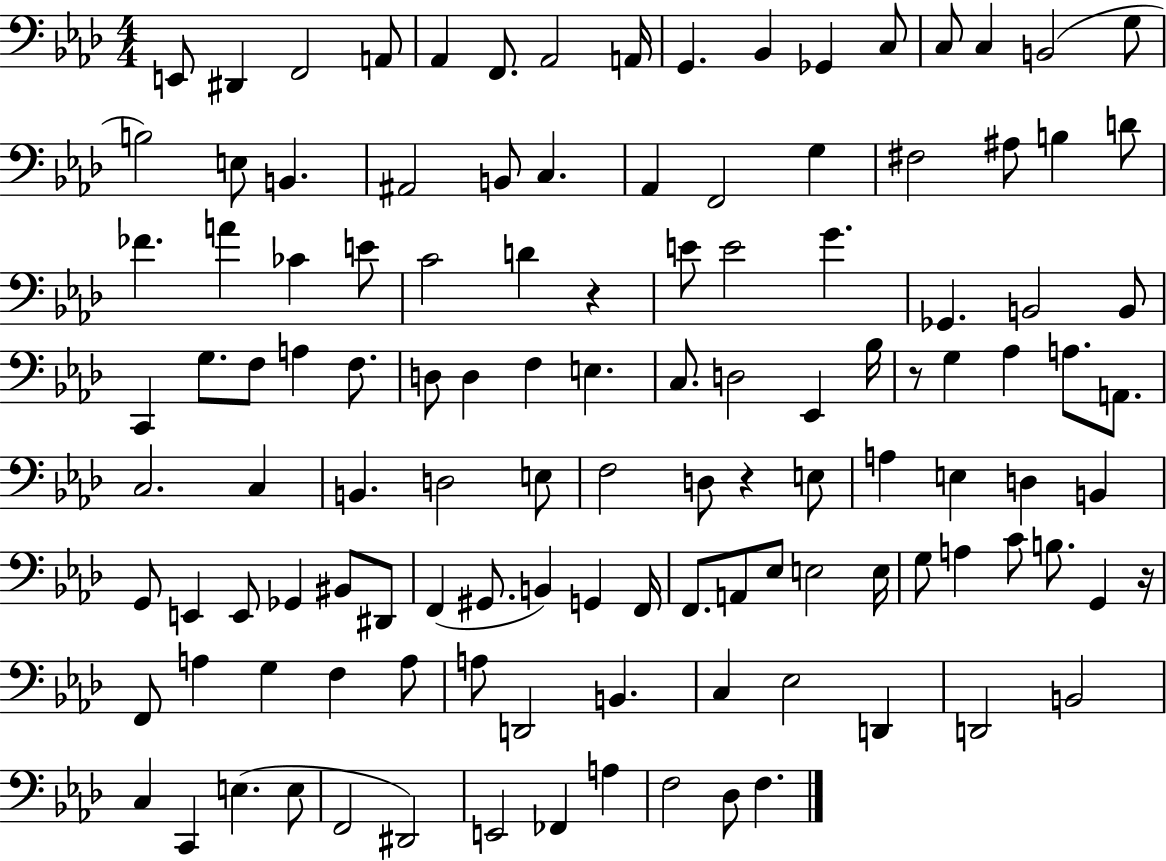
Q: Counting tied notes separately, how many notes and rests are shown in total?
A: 120